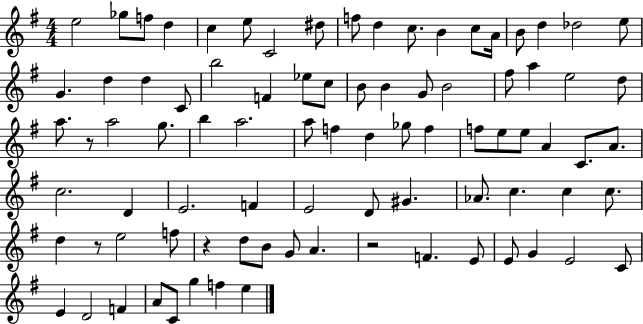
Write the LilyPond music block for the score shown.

{
  \clef treble
  \numericTimeSignature
  \time 4/4
  \key g \major
  e''2 ges''8 f''8 d''4 | c''4 e''8 c'2 dis''8 | f''8 d''4 c''8. b'4 c''8 a'16 | b'8 d''4 des''2 e''8 | \break g'4. d''4 d''4 c'8 | b''2 f'4 ees''8 c''8 | b'8 b'4 g'8 b'2 | fis''8 a''4 e''2 d''8 | \break a''8. r8 a''2 g''8. | b''4 a''2. | a''8 f''4 d''4 ges''8 f''4 | f''8 e''8 e''8 a'4 c'8. a'8. | \break c''2. d'4 | e'2. f'4 | e'2 d'8 gis'4. | aes'8. c''4. c''4 c''8. | \break d''4 r8 e''2 f''8 | r4 d''8 b'8 g'8 a'4. | r2 f'4. e'8 | e'8 g'4 e'2 c'8 | \break e'4 d'2 f'4 | a'8 c'8 g''4 f''4 e''4 | \bar "|."
}